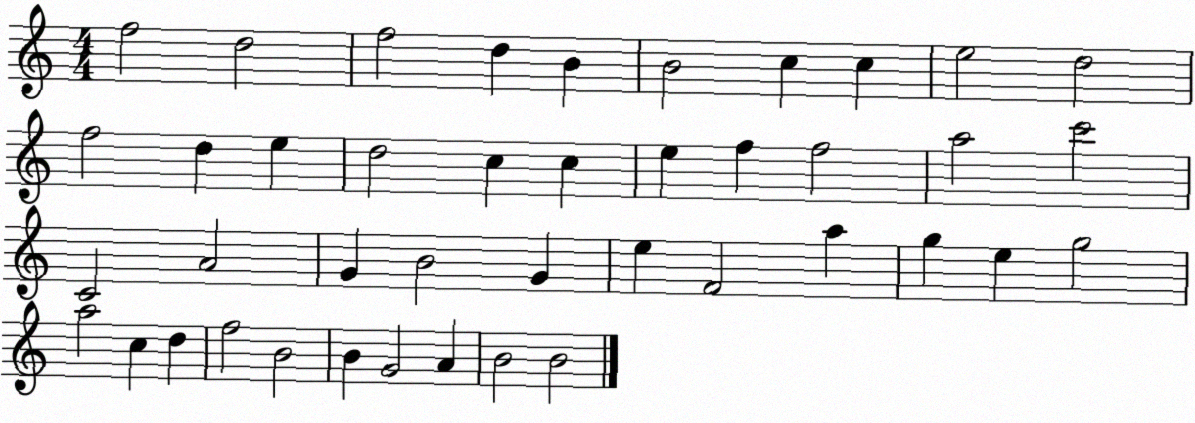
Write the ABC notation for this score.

X:1
T:
M:4/4
L:1/8
K:C
f4 d4 | f4 d2 B2 | B4 c2 c2 | e4 d4 |
f4 d2 e2 | d4 c2 c2 | e2 f2 f4 | a4 c'4 |
C4 A4 | G2 B4 G2 | e2 F4 a2 | g2 e2 g4 |
a4 c2 d2 | f4 B4 | B2 G4 A2 | B4 B4 |]